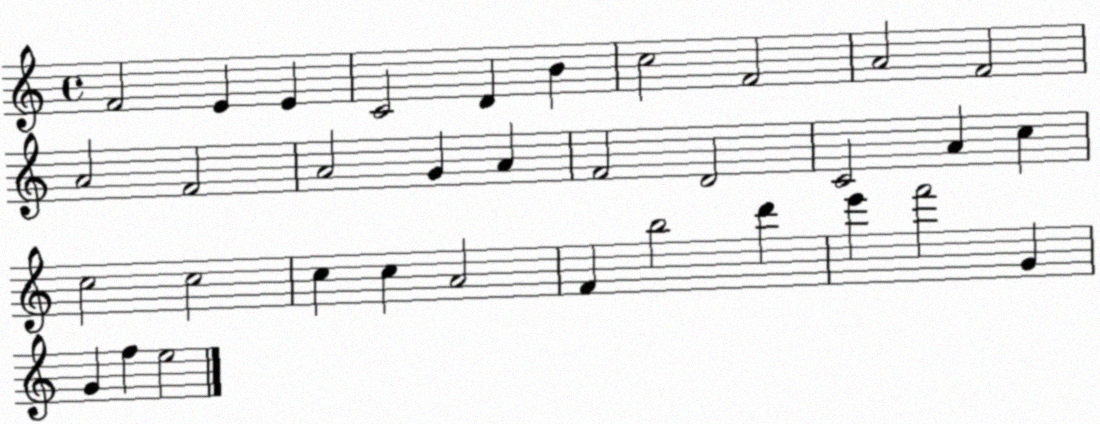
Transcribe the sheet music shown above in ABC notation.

X:1
T:
M:C
L:1/8
K:C
F4 E2 E2 | C4 D2 B2 | c4 F4 | A4 F4 |
A4 F4 | A4 G2 A2 | F4 D4 | C4 A2 c2 |
c4 c4 | c2 c2 A4 | F2 b4 d'2 | e'2 f'4 G2 |
G2 f2 e4 |]